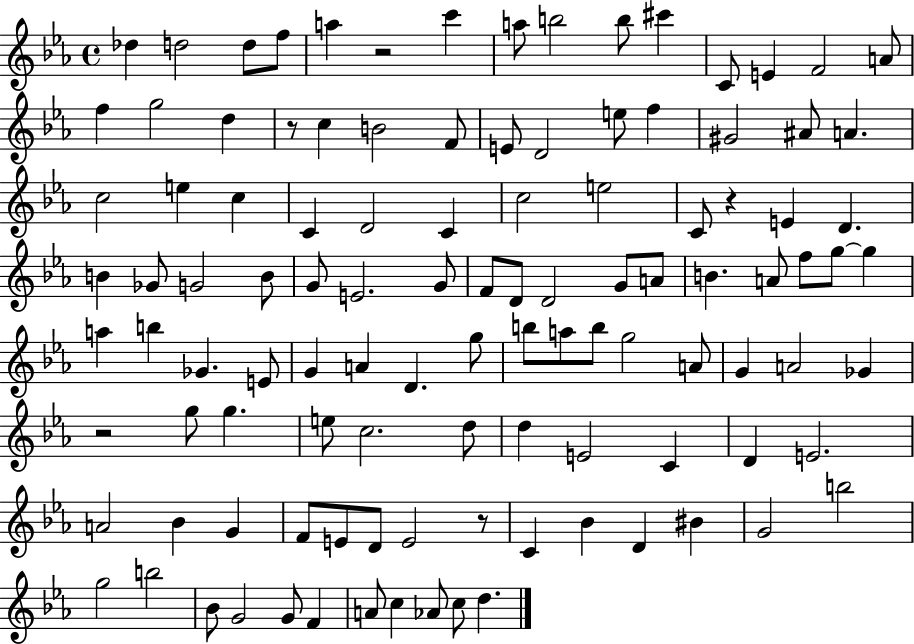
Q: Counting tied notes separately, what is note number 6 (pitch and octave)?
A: C6